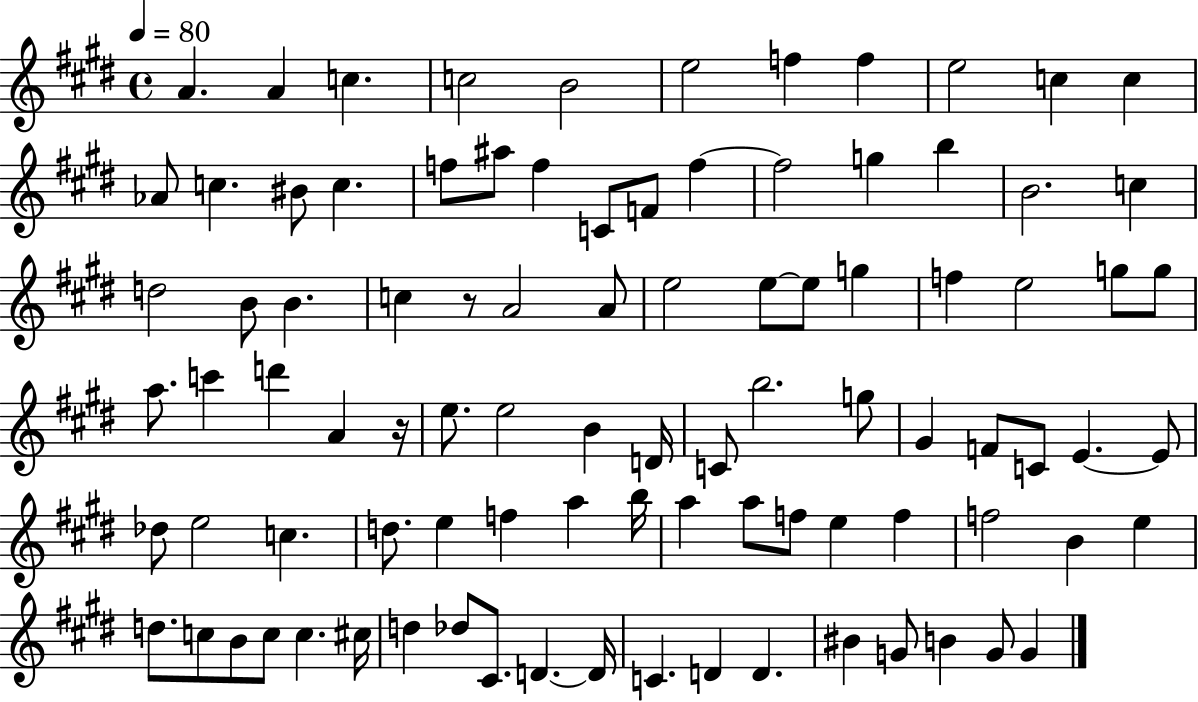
A4/q. A4/q C5/q. C5/h B4/h E5/h F5/q F5/q E5/h C5/q C5/q Ab4/e C5/q. B#4/e C5/q. F5/e A#5/e F5/q C4/e F4/e F5/q F5/h G5/q B5/q B4/h. C5/q D5/h B4/e B4/q. C5/q R/e A4/h A4/e E5/h E5/e E5/e G5/q F5/q E5/h G5/e G5/e A5/e. C6/q D6/q A4/q R/s E5/e. E5/h B4/q D4/s C4/e B5/h. G5/e G#4/q F4/e C4/e E4/q. E4/e Db5/e E5/h C5/q. D5/e. E5/q F5/q A5/q B5/s A5/q A5/e F5/e E5/q F5/q F5/h B4/q E5/q D5/e. C5/e B4/e C5/e C5/q. C#5/s D5/q Db5/e C#4/e. D4/q. D4/s C4/q. D4/q D4/q. B#4/q G4/e B4/q G4/e G4/q